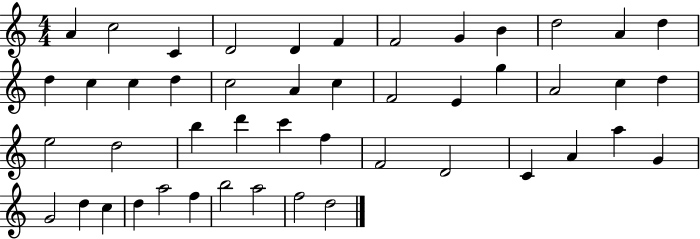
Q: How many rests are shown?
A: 0